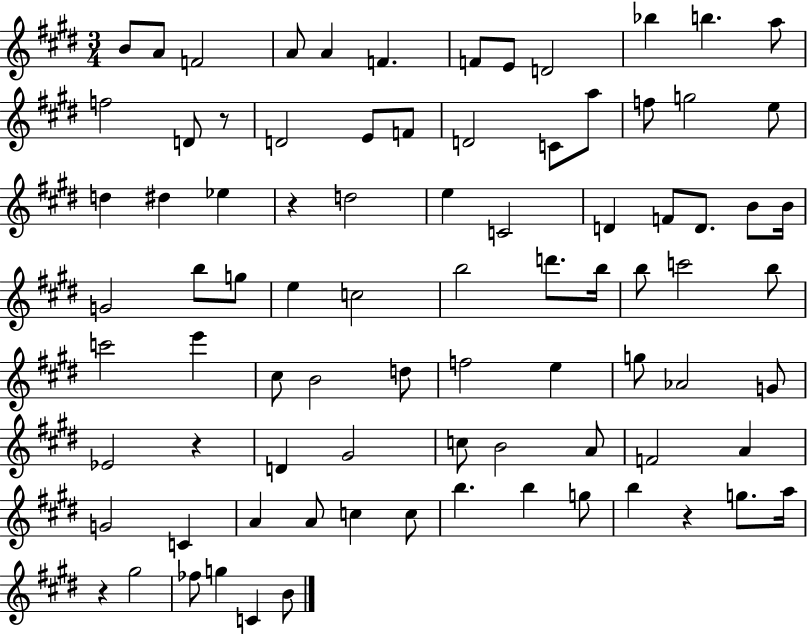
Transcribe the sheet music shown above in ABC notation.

X:1
T:
M:3/4
L:1/8
K:E
B A =F4 | A A2 =F3 | =F E =D4 | _b2 =b3 a |
=f4 =D z | =D4 E =F | =D4 =C a | =f =g4 e |
=d2 ^d2 _e2 | z2 =d4 | e2 =C4 | =D2 =F =D3/2 B B/2 |
=G4 b =g | e2 =c4 | b4 =d'3/2 b/2 | b =c'4 b |
=c'4 e'2 | c B4 =d | =f4 e2 | =g _A4 =G |
_E4 z2 | =D2 G4 | =c B4 A | =F4 A2 |
=G4 =C2 | A2 A =c2 =c | b3 b2 =g | b2 z2 =g3/2 a/2 |
z2 g4 | _f =g2 =C2 B |]